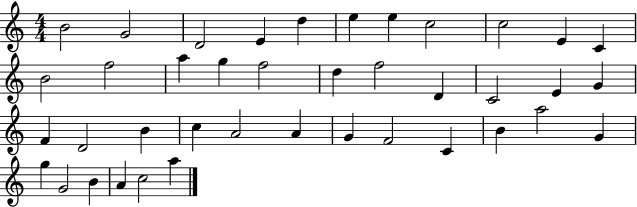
X:1
T:
M:4/4
L:1/8
K:C
B4 G4 | D4 E2 d2 | e2 e2 c4 | c4 E2 C2 |
B4 f4 | a2 g2 f4 | d2 f4 D2 | C4 E2 G2 |
F2 D4 B2 | c2 A4 A2 | G2 F4 C2 | B2 a4 G2 |
g2 G4 B2 | A2 c4 a2 |]